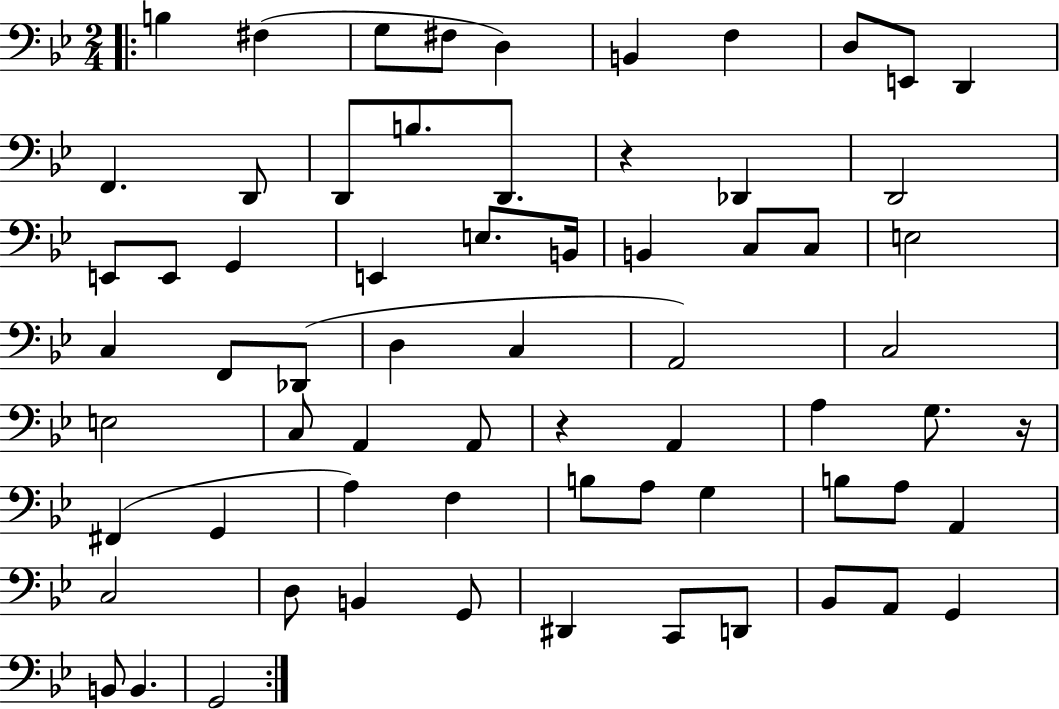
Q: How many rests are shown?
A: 3